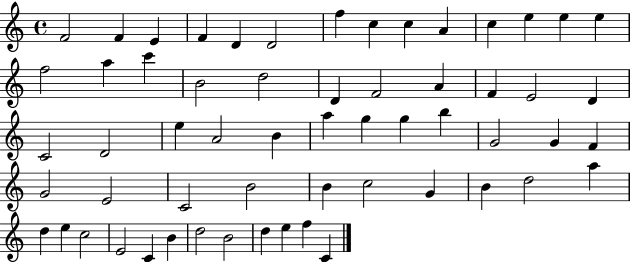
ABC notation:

X:1
T:
M:C
L:1/8
K:C
F4 F2 E2 | F2 D2 D4 | f2 c2 c2 A2 | c2 e2 e2 e2 |
f4 a2 c'2 | B4 d4 | D2 F4 A2 | F2 E4 D2 |
C4 D4 | e2 A4 B2 | a2 g2 g2 b2 | G4 G2 F2 |
G4 E4 | C4 B4 | B2 c4 G2 | B2 d4 a2 |
d2 e2 c4 | E4 C2 B2 | d4 B4 | d2 e2 f2 C2 |]